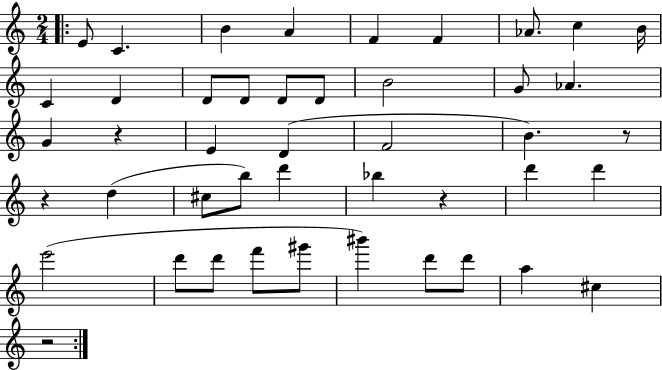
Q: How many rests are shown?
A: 5